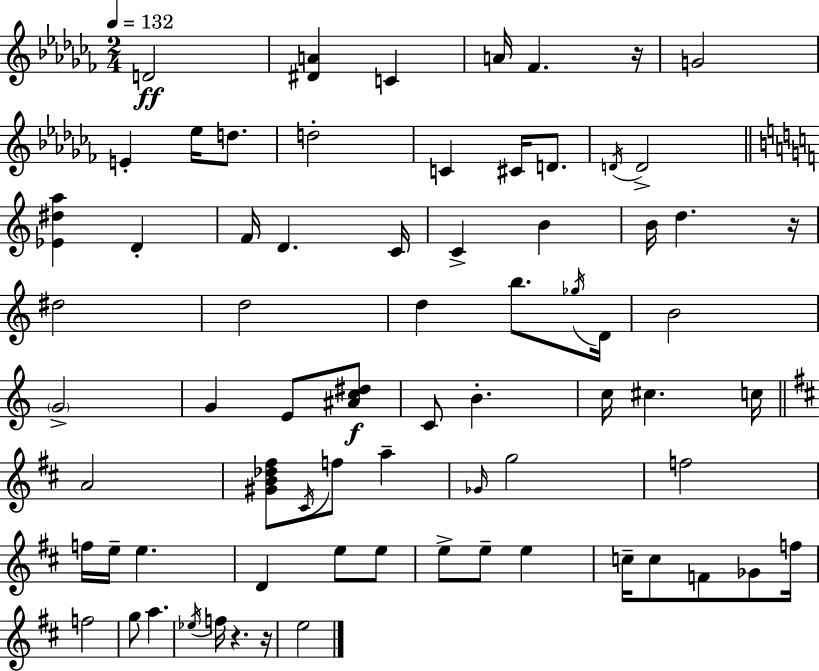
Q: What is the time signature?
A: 2/4